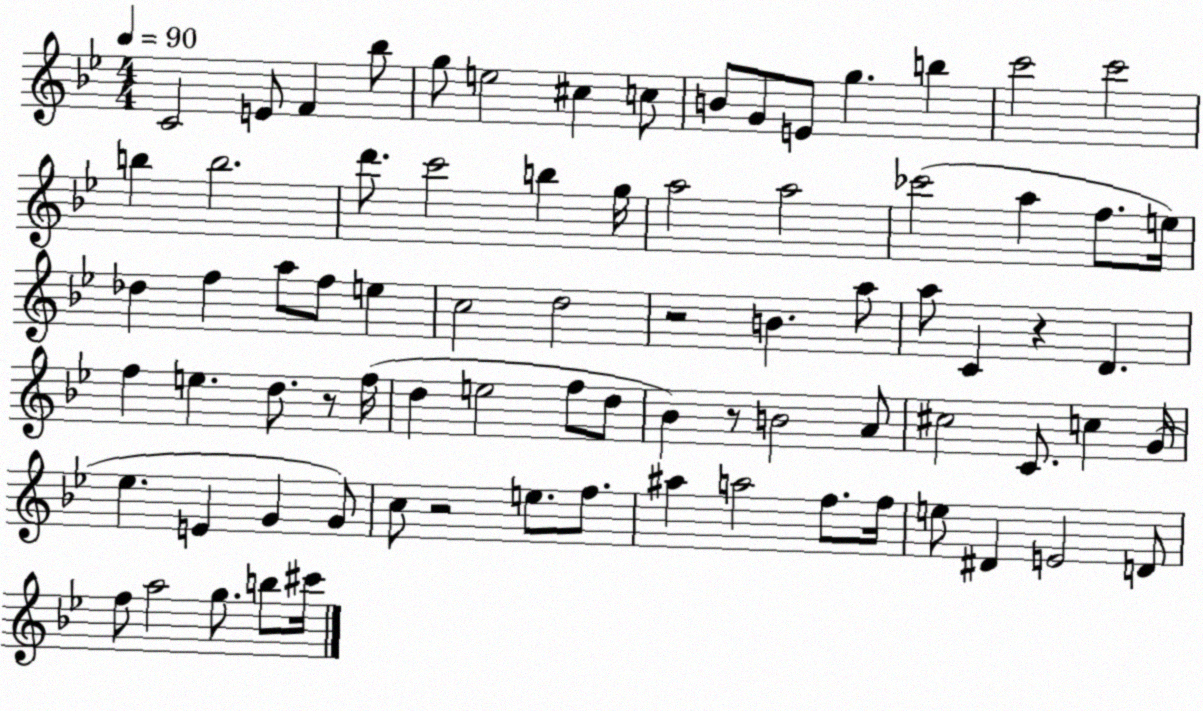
X:1
T:
M:4/4
L:1/8
Q:1/4=90
K:Bb
C4 =E F2 b | g =e4 ^c2 =c | =B G =E g3 =b2 | c'4 c'4 |
=b2 =b6 | d'3/2 c'4 =b2 g/2 | a4 a4 | (_c'4 a2 f3/2 =e/2) |
_d2 f2 a f =e2 | c4 d4 | z4 =B3 a | a C2 z2 D3 |
f2 =e3 d3/2 z (f/2 | d2 =e4 f d | B2) z =B4 A | ^c4 =C3/2 =c2 (G/2 |
e3 =E2 G2 G) | c z4 =e3/2 f3/2 | ^a2 =a4 f3/2 f/2 | =e ^D2 =E4 =D |
f a4 g3/2 =b ^c'/2 |]